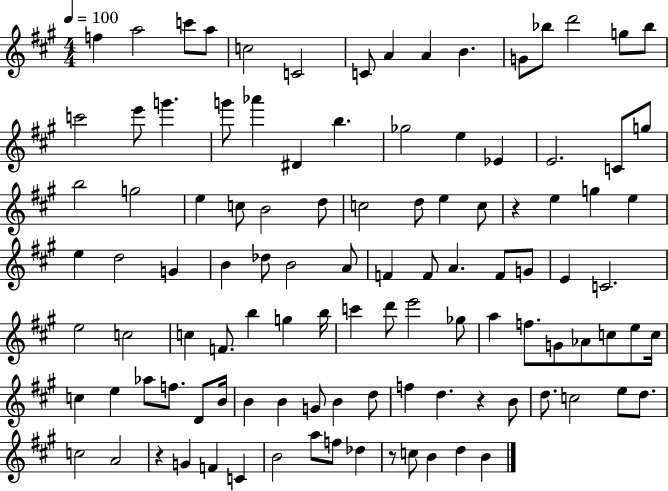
{
  \clef treble
  \numericTimeSignature
  \time 4/4
  \key a \major
  \tempo 4 = 100
  f''4 a''2 c'''8 a''8 | c''2 c'2 | c'8 a'4 a'4 b'4. | g'8 bes''8 d'''2 g''8 bes''8 | \break c'''2 e'''8 g'''4. | g'''8 aes'''4 dis'4 b''4. | ges''2 e''4 ees'4 | e'2. c'8 g''8 | \break b''2 g''2 | e''4 c''8 b'2 d''8 | c''2 d''8 e''4 c''8 | r4 e''4 g''4 e''4 | \break e''4 d''2 g'4 | b'4 des''8 b'2 a'8 | f'4 f'8 a'4. f'8 g'8 | e'4 c'2. | \break e''2 c''2 | c''4 f'8. b''4 g''4 b''16 | c'''4 d'''8 e'''2 ges''8 | a''4 f''8. g'8 aes'8 c''8 e''8 c''16 | \break c''4 e''4 aes''8 f''8. d'8 b'16 | b'4 b'4 g'8 b'4 d''8 | f''4 d''4. r4 b'8 | d''8. c''2 e''8 d''8. | \break c''2 a'2 | r4 g'4 f'4 c'4 | b'2 a''8 f''8 des''4 | r8 c''8 b'4 d''4 b'4 | \break \bar "|."
}